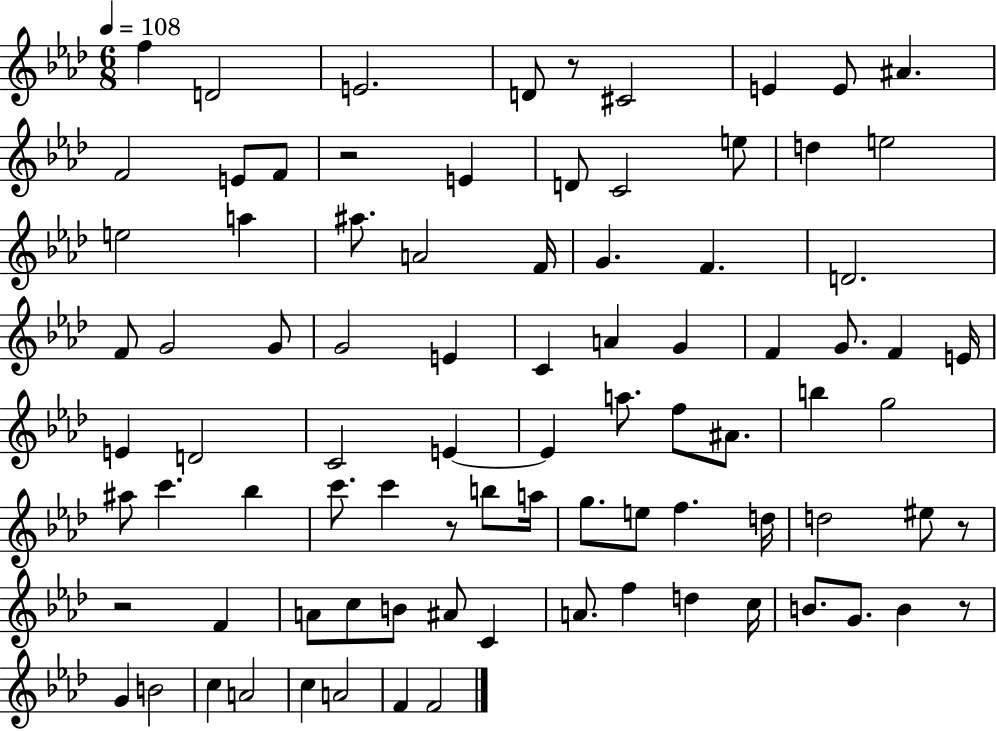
F5/q D4/h E4/h. D4/e R/e C#4/h E4/q E4/e A#4/q. F4/h E4/e F4/e R/h E4/q D4/e C4/h E5/e D5/q E5/h E5/h A5/q A#5/e. A4/h F4/s G4/q. F4/q. D4/h. F4/e G4/h G4/e G4/h E4/q C4/q A4/q G4/q F4/q G4/e. F4/q E4/s E4/q D4/h C4/h E4/q E4/q A5/e. F5/e A#4/e. B5/q G5/h A#5/e C6/q. Bb5/q C6/e. C6/q R/e B5/e A5/s G5/e. E5/e F5/q. D5/s D5/h E#5/e R/e R/h F4/q A4/e C5/e B4/e A#4/e C4/q A4/e. F5/q D5/q C5/s B4/e. G4/e. B4/q R/e G4/q B4/h C5/q A4/h C5/q A4/h F4/q F4/h